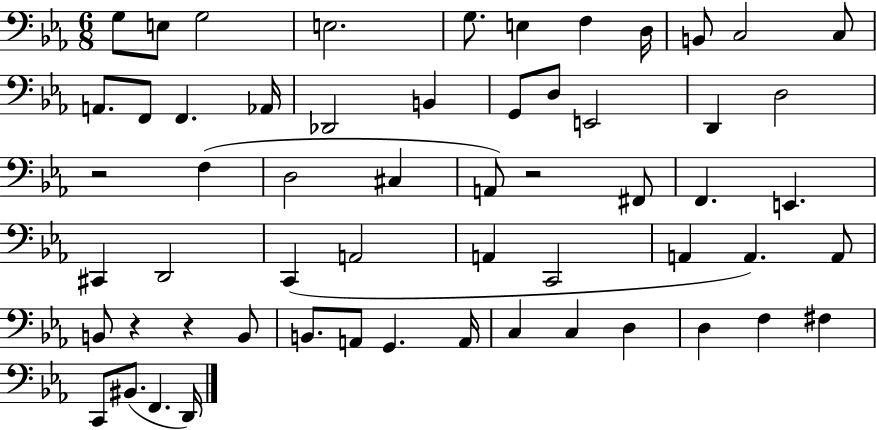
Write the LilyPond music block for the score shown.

{
  \clef bass
  \numericTimeSignature
  \time 6/8
  \key ees \major
  g8 e8 g2 | e2. | g8. e4 f4 d16 | b,8 c2 c8 | \break a,8. f,8 f,4. aes,16 | des,2 b,4 | g,8 d8 e,2 | d,4 d2 | \break r2 f4( | d2 cis4 | a,8) r2 fis,8 | f,4. e,4. | \break cis,4 d,2 | c,4( a,2 | a,4 c,2 | a,4 a,4.) a,8 | \break b,8 r4 r4 b,8 | b,8. a,8 g,4. a,16 | c4 c4 d4 | d4 f4 fis4 | \break c,8 bis,8.( f,4. d,16) | \bar "|."
}